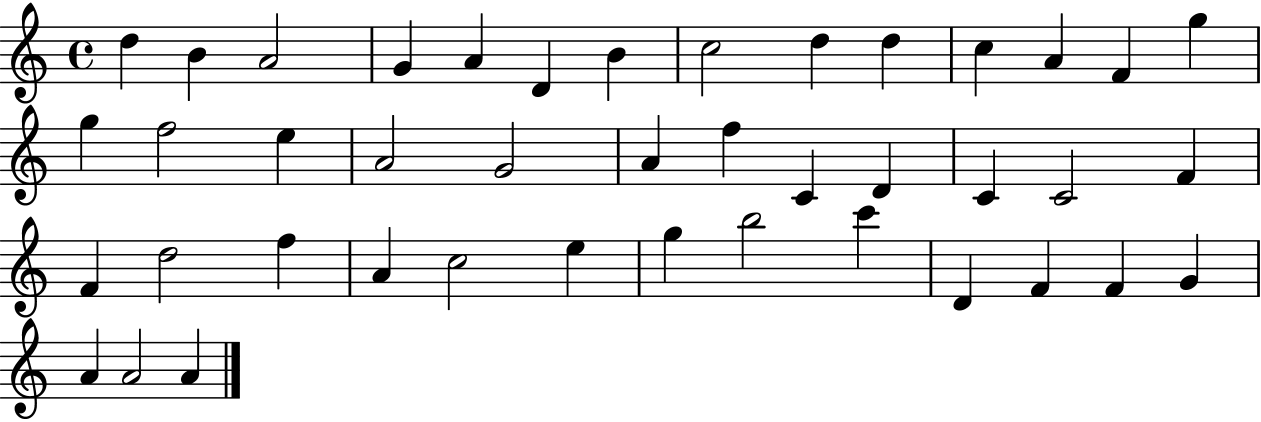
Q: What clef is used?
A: treble